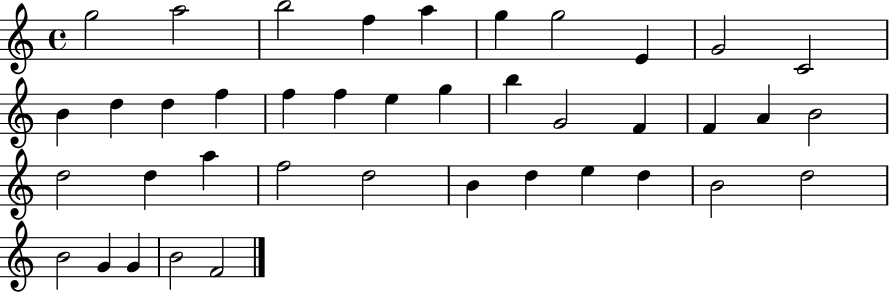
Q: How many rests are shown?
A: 0